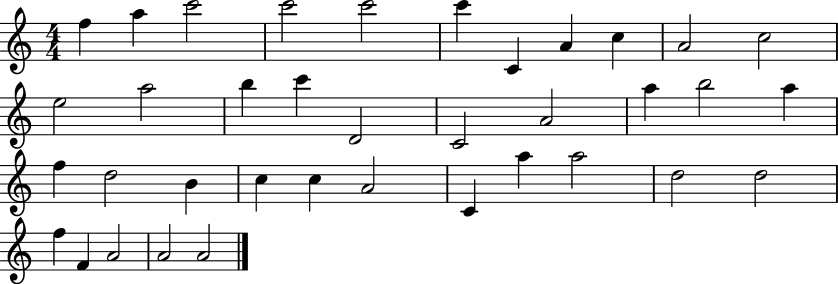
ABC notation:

X:1
T:
M:4/4
L:1/8
K:C
f2 a2 c'4 | c'4 c'4 | c'2 C2 A2 c2 | A4 c4 |
e4 a4 | b2 c'2 D4 | C4 A4 | a2 b4 a2 |
f2 d4 B2 | c2 c2 A4 | C2 a2 a4 | d4 d4 |
f2 F2 A4 | A4 A4 |]